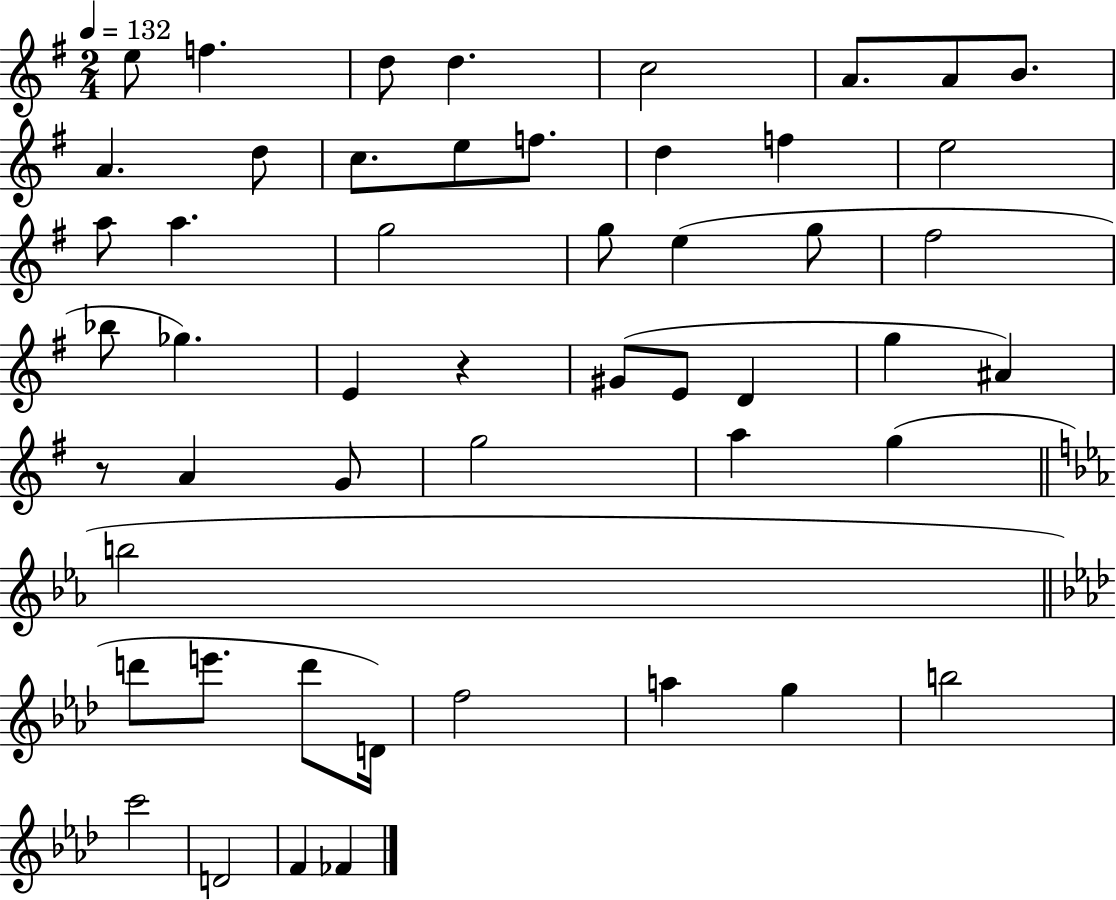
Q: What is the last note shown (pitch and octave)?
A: Fb4